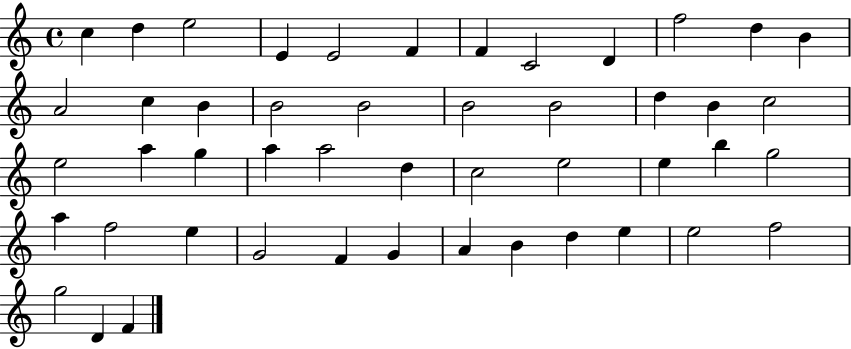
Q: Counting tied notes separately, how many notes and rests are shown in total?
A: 48